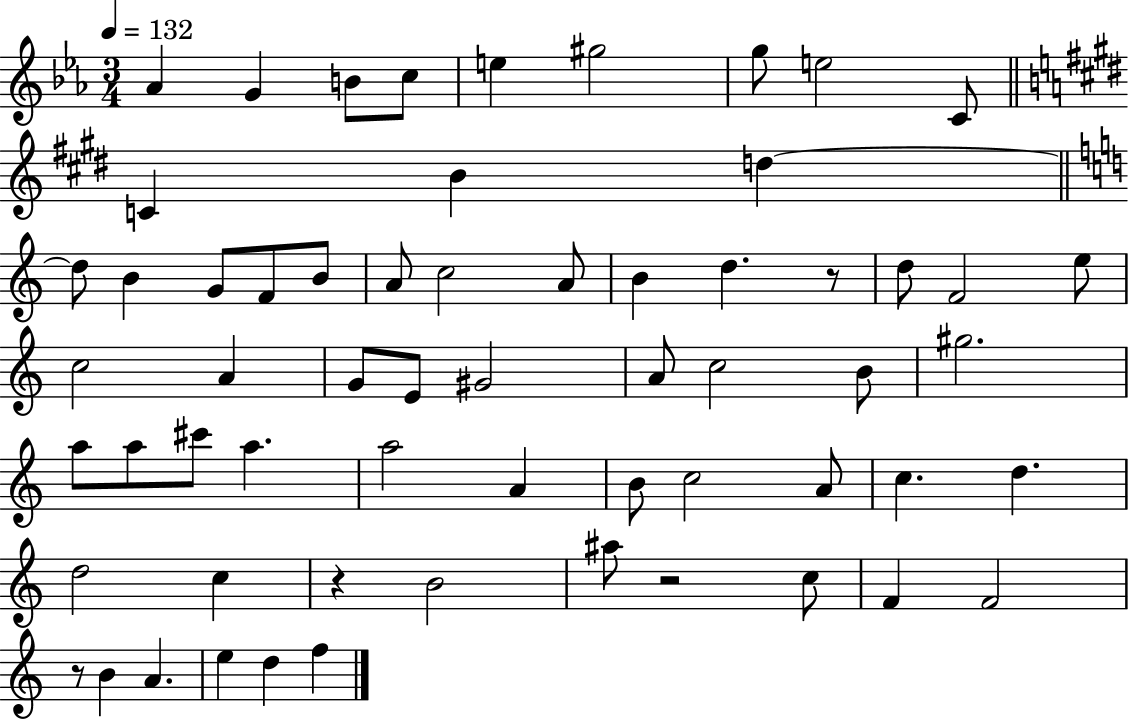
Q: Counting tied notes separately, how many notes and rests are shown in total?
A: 61